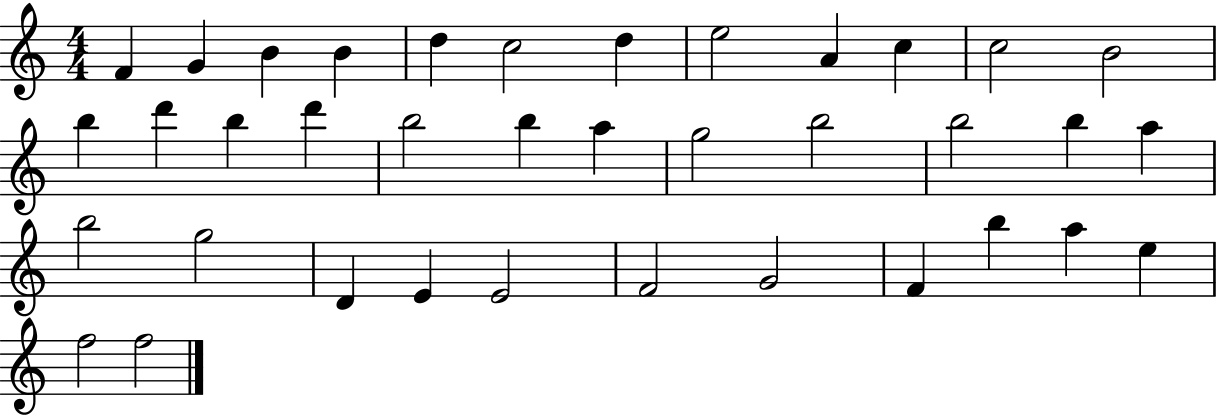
{
  \clef treble
  \numericTimeSignature
  \time 4/4
  \key c \major
  f'4 g'4 b'4 b'4 | d''4 c''2 d''4 | e''2 a'4 c''4 | c''2 b'2 | \break b''4 d'''4 b''4 d'''4 | b''2 b''4 a''4 | g''2 b''2 | b''2 b''4 a''4 | \break b''2 g''2 | d'4 e'4 e'2 | f'2 g'2 | f'4 b''4 a''4 e''4 | \break f''2 f''2 | \bar "|."
}